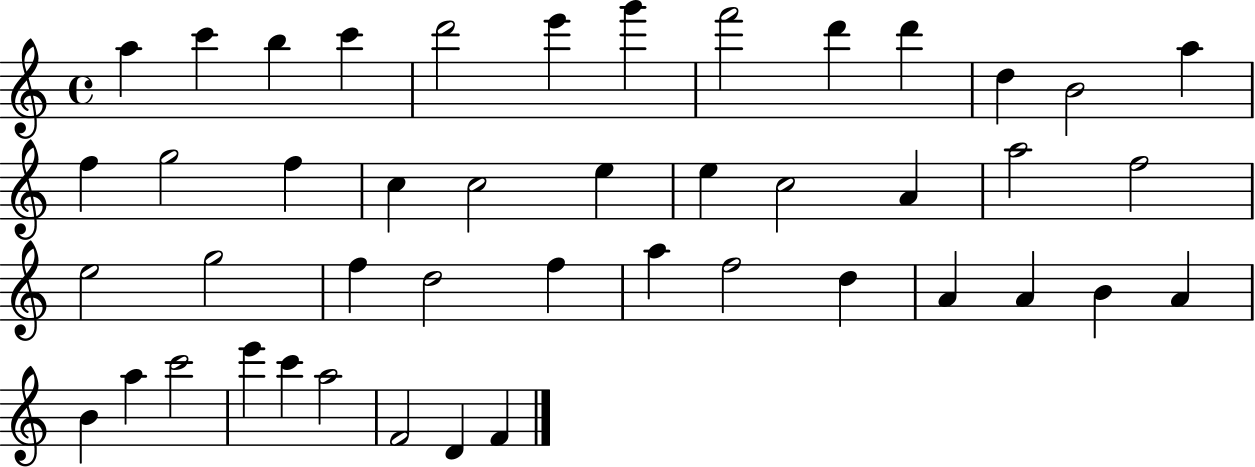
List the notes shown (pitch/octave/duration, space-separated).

A5/q C6/q B5/q C6/q D6/h E6/q G6/q F6/h D6/q D6/q D5/q B4/h A5/q F5/q G5/h F5/q C5/q C5/h E5/q E5/q C5/h A4/q A5/h F5/h E5/h G5/h F5/q D5/h F5/q A5/q F5/h D5/q A4/q A4/q B4/q A4/q B4/q A5/q C6/h E6/q C6/q A5/h F4/h D4/q F4/q